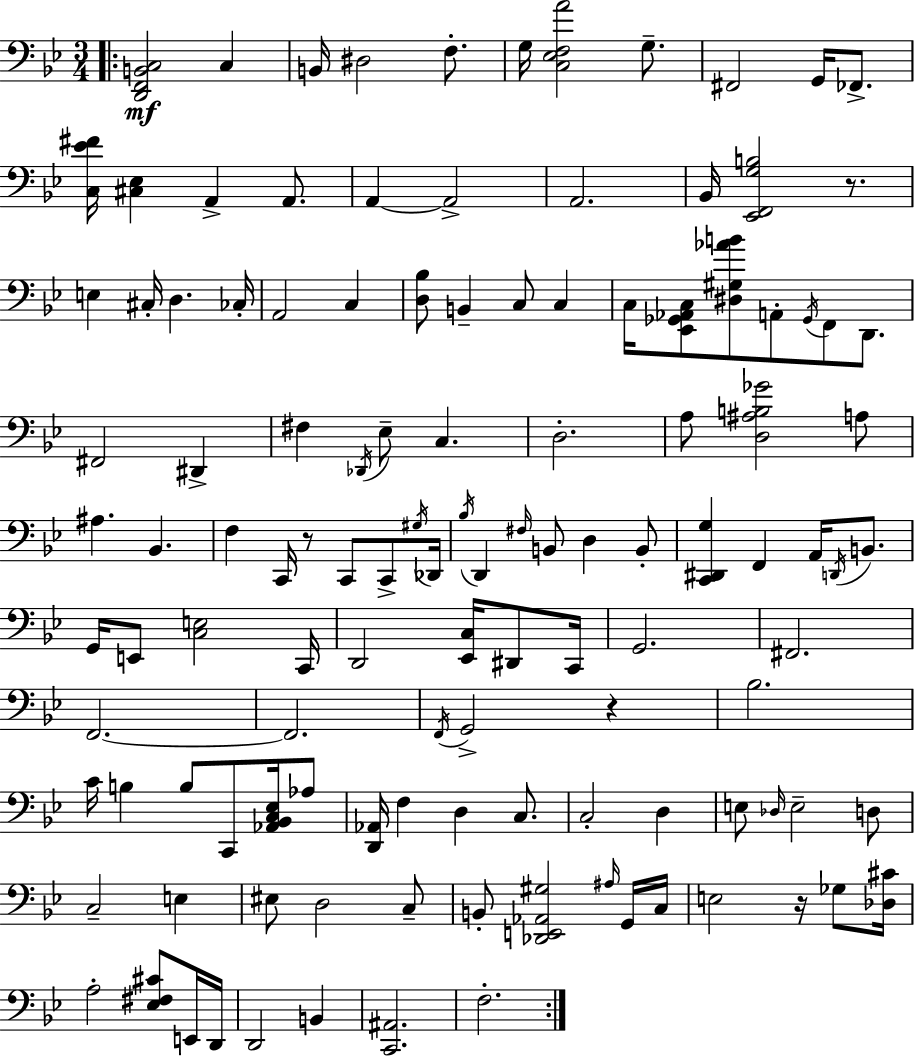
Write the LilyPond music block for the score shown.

{
  \clef bass
  \numericTimeSignature
  \time 3/4
  \key bes \major
  \repeat volta 2 { \bar ".|:" <d, f, b, c>2\mf c4 | b,16 dis2 f8.-. | g16 <c ees f a'>2 g8.-- | fis,2 g,16 fes,8.-> | \break <c ees' fis'>16 <cis ees>4 a,4-> a,8. | a,4~ a,2-> | a,2. | bes,16 <ees, f, g b>2 r8. | \break e4 cis16-. d4. ces16-. | a,2 c4 | <d bes>8 b,4-- c8 c4 | c16 <ees, ges, aes, c>8 <dis gis aes' b'>8 a,8-. \acciaccatura { ges,16 } f,8 d,8. | \break fis,2 dis,4-> | fis4 \acciaccatura { des,16 } ees8-- c4. | d2.-. | a8 <d ais b ges'>2 a8 | \break ais4. bes,4. | f4 c,16 r8 c,8 c,8-> \acciaccatura { gis16 } des,16 | \acciaccatura { bes16 } d,4 \grace { fis16 } b,8 d4 b,8-. | <c, dis, g>4 f,4 a,16 \acciaccatura { d,16 } b,8. | \break g,16 e,8 <c e>2 c,16 | d,2 <ees, c>16 dis,8 c,16 | g,2. | fis,2. | \break f,2.~ | f,2. | \acciaccatura { f,16 } g,2-> r4 | bes2. | \break c'16 b4 b8 c,8 <aes, bes, c ees>16 aes8 | <d, aes,>16 f4 d4 c8. | c2-. d4 | e8 \grace { des16 } e2-- d8 | \break c2-- e4 | eis8 d2 c8-- | b,8-. <des, e, aes, gis>2 \grace { ais16 } g,16 c16 | e2 r16 ges8 <des cis'>16 | \break a2-. <ees fis cis'>8 e,16 d,16 | d,2 b,4 | <c, ais,>2. | f2.-. | \break }
}